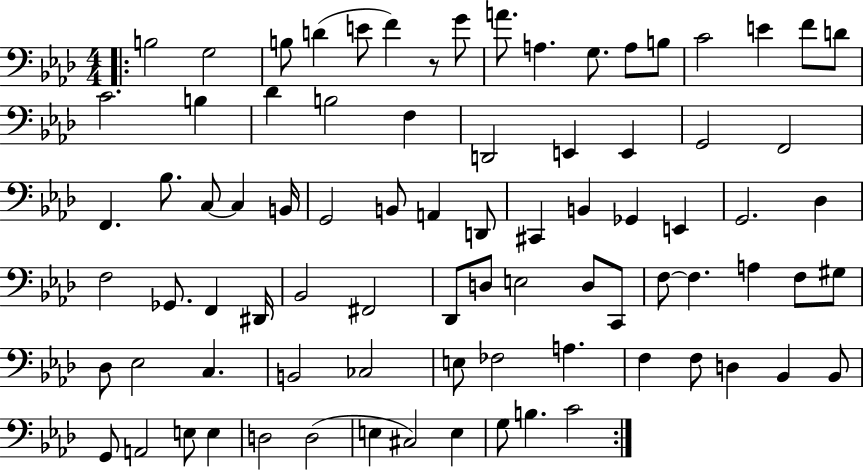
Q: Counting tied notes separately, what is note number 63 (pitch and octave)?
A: E3